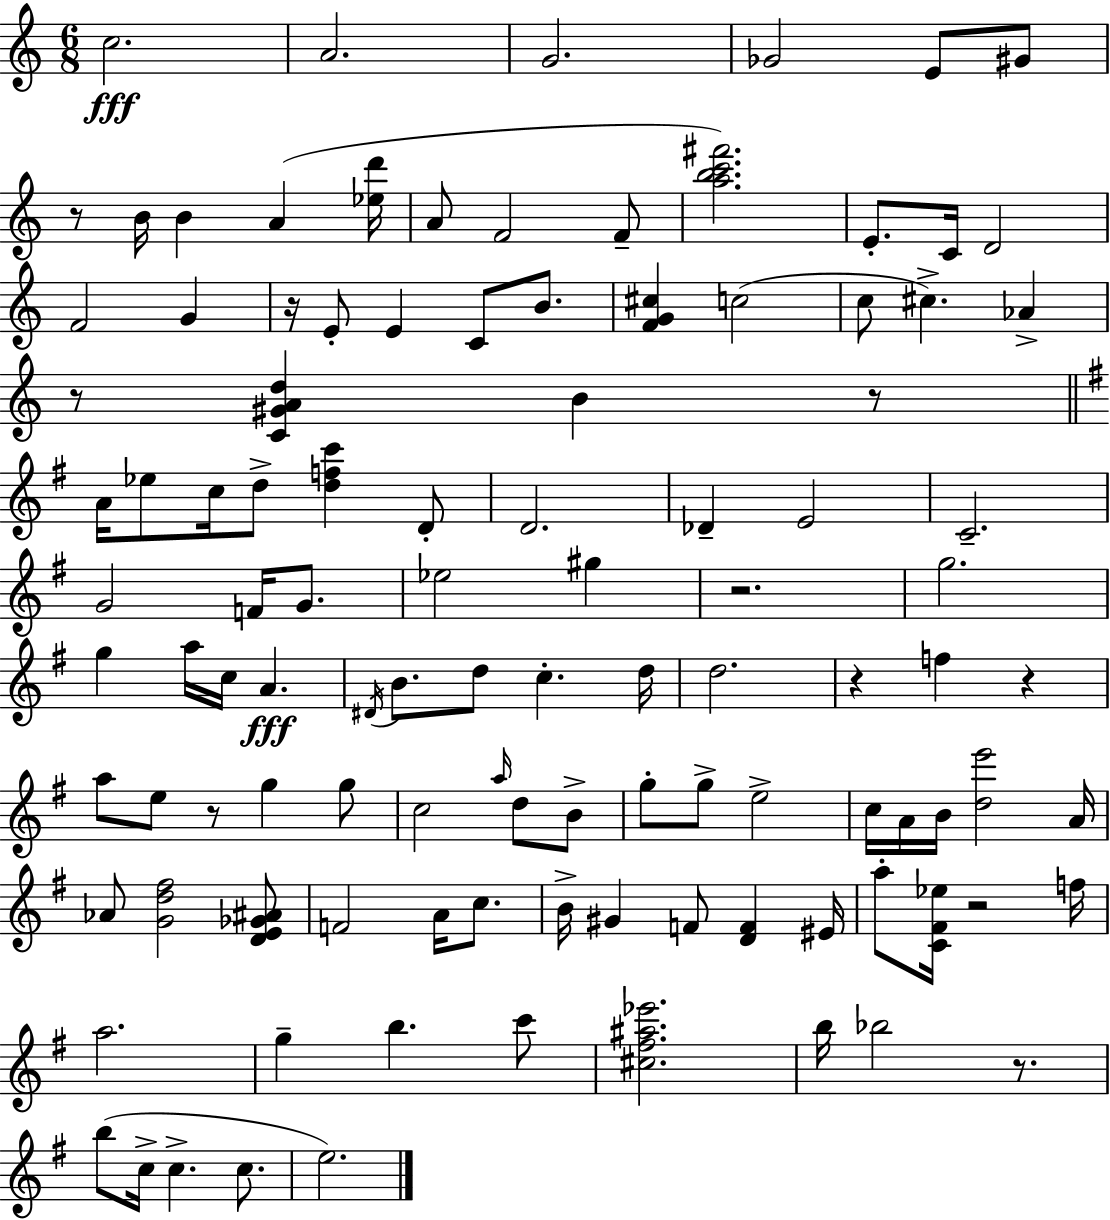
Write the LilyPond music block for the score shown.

{
  \clef treble
  \numericTimeSignature
  \time 6/8
  \key a \minor
  c''2.\fff | a'2. | g'2. | ges'2 e'8 gis'8 | \break r8 b'16 b'4 a'4( <ees'' d'''>16 | a'8 f'2 f'8-- | <a'' b'' c''' fis'''>2.) | e'8.-. c'16 d'2 | \break f'2 g'4 | r16 e'8-. e'4 c'8 b'8. | <f' g' cis''>4 c''2( | c''8 cis''4.->) aes'4-> | \break r8 <c' gis' a' d''>4 b'4 r8 | \bar "||" \break \key g \major a'16 ees''8 c''16 d''8-> <d'' f'' c'''>4 d'8-. | d'2. | des'4-- e'2 | c'2.-- | \break g'2 f'16 g'8. | ees''2 gis''4 | r2. | g''2. | \break g''4 a''16 c''16 a'4.\fff | \acciaccatura { dis'16 } b'8. d''8 c''4.-. d''16 | d''2. | r4 f''4 r4 | \break a''8 e''8 r8 g''4 g''8 | c''2 \grace { a''16 } d''8 b'8-> | g''8-. g''8-> e''2-> | c''16 a'16 b'16 <d'' e'''>2 a'16 | \break aes'8 <g' d'' fis''>2 <d' e' ges' ais'>8 | f'2 a'16 c''8. | b'16-> gis'4 f'8 <d' f'>4 eis'16 | a''8-. <c' fis' ees''>16 r2 f''16 | \break a''2. | g''4-- b''4. c'''8 | <cis'' fis'' ais'' ees'''>2. | b''16 bes''2 r8. | \break b''8( c''16-> c''4.-> c''8. | e''2.) | \bar "|."
}